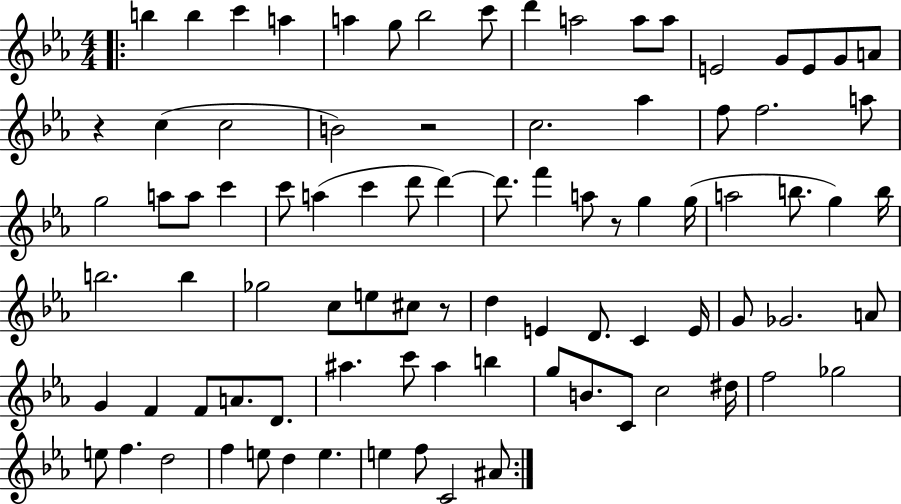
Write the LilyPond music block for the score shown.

{
  \clef treble
  \numericTimeSignature
  \time 4/4
  \key ees \major
  \repeat volta 2 { \bar ".|:" b''4 b''4 c'''4 a''4 | a''4 g''8 bes''2 c'''8 | d'''4 a''2 a''8 a''8 | e'2 g'8 e'8 g'8 a'8 | \break r4 c''4( c''2 | b'2) r2 | c''2. aes''4 | f''8 f''2. a''8 | \break g''2 a''8 a''8 c'''4 | c'''8 a''4( c'''4 d'''8 d'''4~) | d'''8. f'''4 a''8 r8 g''4 g''16( | a''2 b''8. g''4) b''16 | \break b''2. b''4 | ges''2 c''8 e''8 cis''8 r8 | d''4 e'4 d'8. c'4 e'16 | g'8 ges'2. a'8 | \break g'4 f'4 f'8 a'8. d'8. | ais''4. c'''8 ais''4 b''4 | g''8 b'8. c'8 c''2 dis''16 | f''2 ges''2 | \break e''8 f''4. d''2 | f''4 e''8 d''4 e''4. | e''4 f''8 c'2 ais'8 | }
}